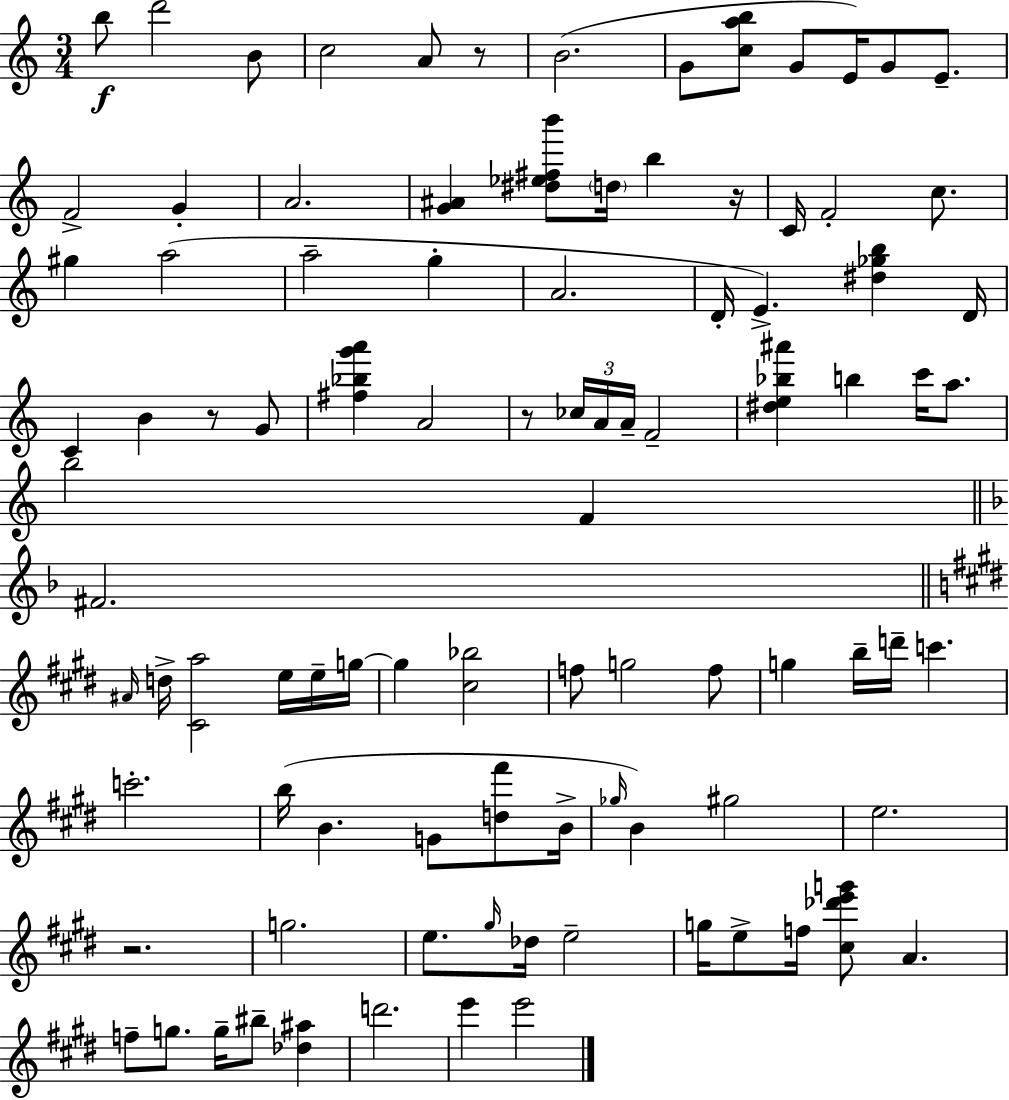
B5/e D6/h B4/e C5/h A4/e R/e B4/h. G4/e [C5,A5,B5]/e G4/e E4/s G4/e E4/e. F4/h G4/q A4/h. [G4,A#4]/q [D#5,Eb5,F#5,B6]/e D5/s B5/q R/s C4/s F4/h C5/e. G#5/q A5/h A5/h G5/q A4/h. D4/s E4/q. [D#5,Gb5,B5]/q D4/s C4/q B4/q R/e G4/e [F#5,Bb5,G6,A6]/q A4/h R/e 3(Cb5/s A4/s A4/s) F4/h [D#5,E5,Bb5,A#6]/q B5/q C6/s A5/e. B5/h F4/q F#4/h. {A#4/s} D5/s [C#4,A5]/h E5/s E5/s G5/s G5/q [C#5,Bb5]/h F5/e G5/h F5/e G5/q B5/s D6/s C6/q. C6/h. B5/s B4/q. G4/e [D5,F#6]/e B4/s {Gb5/s} B4/q G#5/h E5/h. R/h. G5/h. E5/e. {G#5/s} Db5/s E5/h G5/s E5/e F5/s [C#5,Db6,E6,G6]/e A4/q. F5/e G5/e. G5/s B#5/e [Db5,A#5]/q D6/h. E6/q E6/h